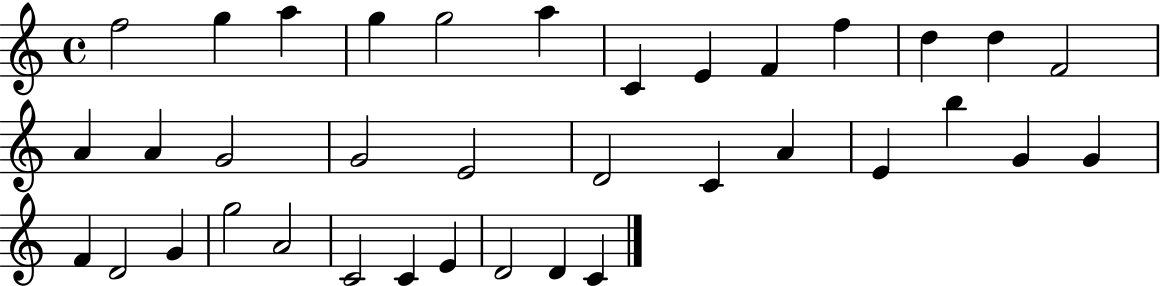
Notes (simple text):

F5/h G5/q A5/q G5/q G5/h A5/q C4/q E4/q F4/q F5/q D5/q D5/q F4/h A4/q A4/q G4/h G4/h E4/h D4/h C4/q A4/q E4/q B5/q G4/q G4/q F4/q D4/h G4/q G5/h A4/h C4/h C4/q E4/q D4/h D4/q C4/q